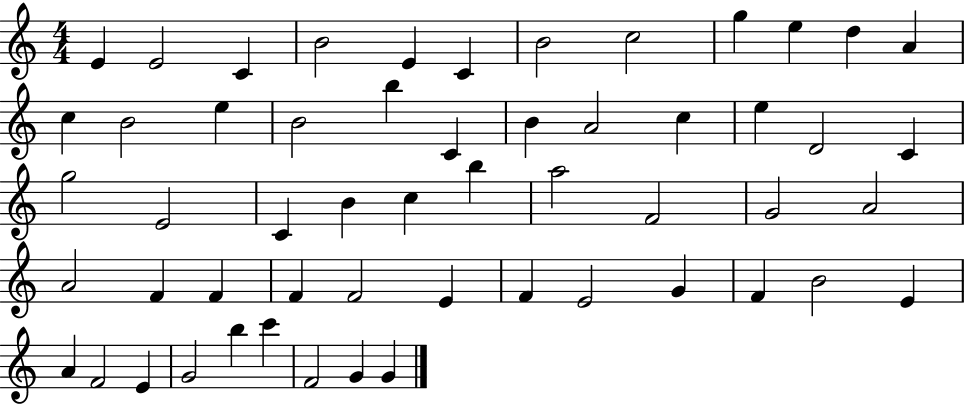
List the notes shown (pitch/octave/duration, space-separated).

E4/q E4/h C4/q B4/h E4/q C4/q B4/h C5/h G5/q E5/q D5/q A4/q C5/q B4/h E5/q B4/h B5/q C4/q B4/q A4/h C5/q E5/q D4/h C4/q G5/h E4/h C4/q B4/q C5/q B5/q A5/h F4/h G4/h A4/h A4/h F4/q F4/q F4/q F4/h E4/q F4/q E4/h G4/q F4/q B4/h E4/q A4/q F4/h E4/q G4/h B5/q C6/q F4/h G4/q G4/q